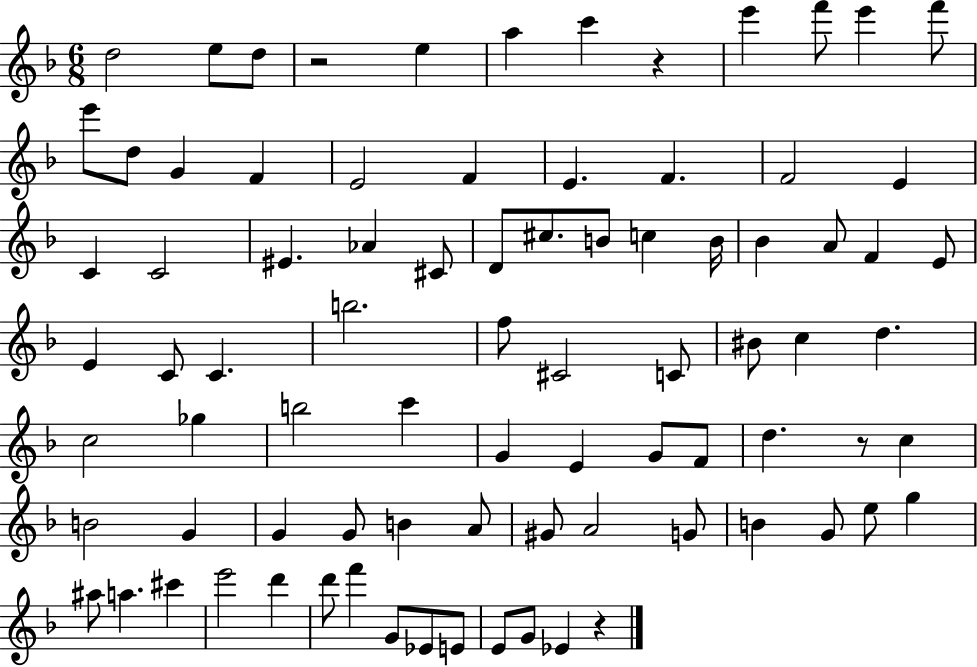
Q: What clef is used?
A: treble